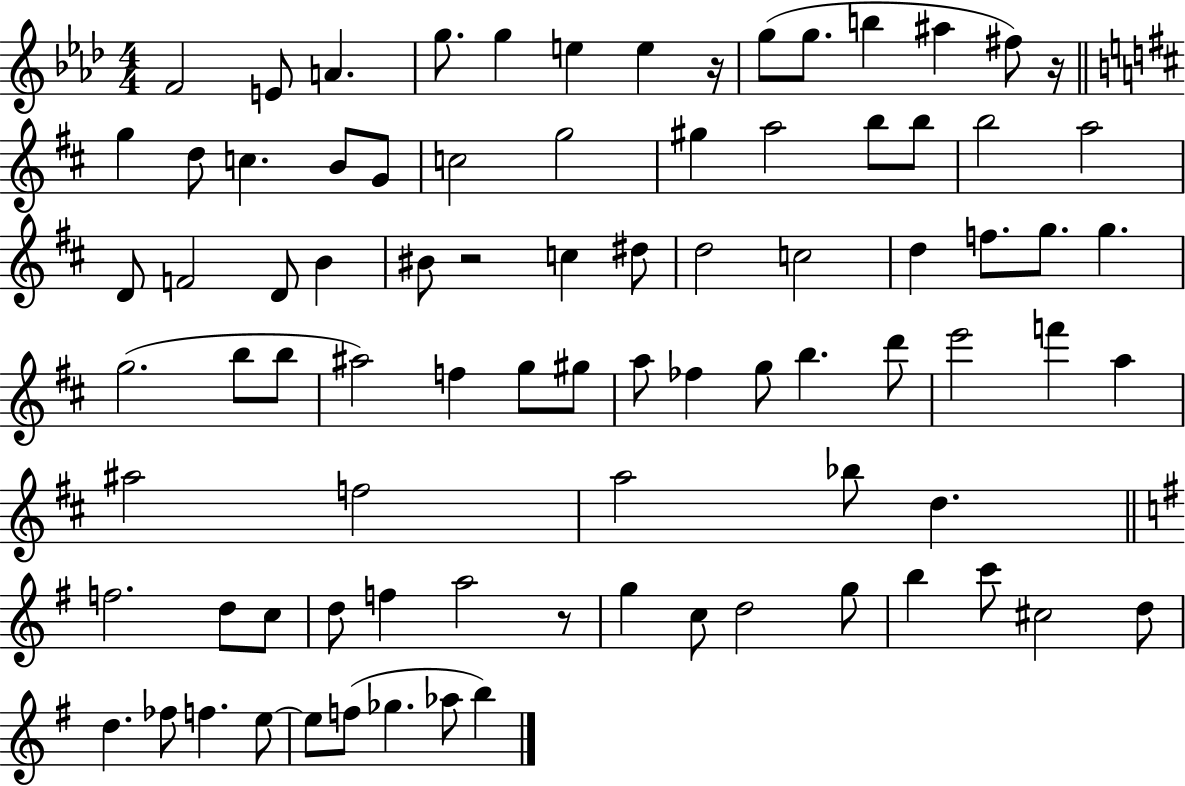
F4/h E4/e A4/q. G5/e. G5/q E5/q E5/q R/s G5/e G5/e. B5/q A#5/q F#5/e R/s G5/q D5/e C5/q. B4/e G4/e C5/h G5/h G#5/q A5/h B5/e B5/e B5/h A5/h D4/e F4/h D4/e B4/q B#4/e R/h C5/q D#5/e D5/h C5/h D5/q F5/e. G5/e. G5/q. G5/h. B5/e B5/e A#5/h F5/q G5/e G#5/e A5/e Fb5/q G5/e B5/q. D6/e E6/h F6/q A5/q A#5/h F5/h A5/h Bb5/e D5/q. F5/h. D5/e C5/e D5/e F5/q A5/h R/e G5/q C5/e D5/h G5/e B5/q C6/e C#5/h D5/e D5/q. Fb5/e F5/q. E5/e E5/e F5/e Gb5/q. Ab5/e B5/q